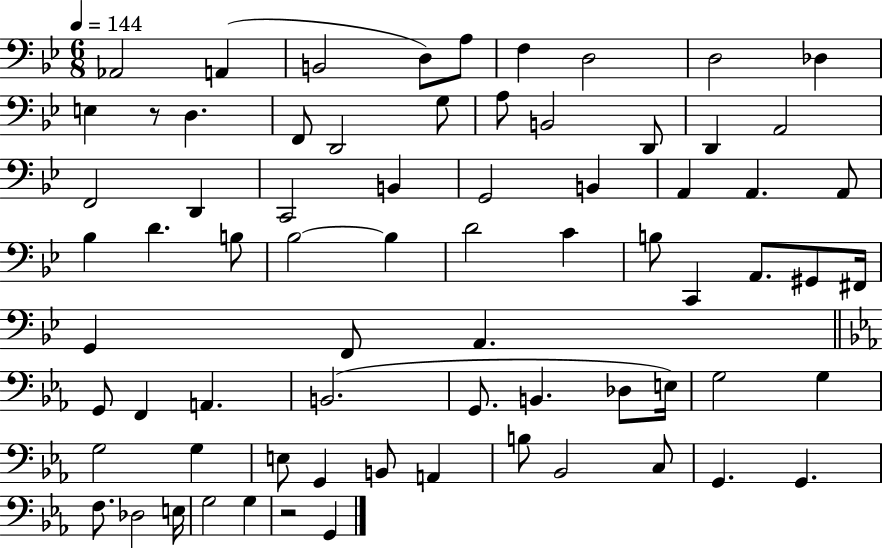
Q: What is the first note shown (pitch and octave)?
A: Ab2